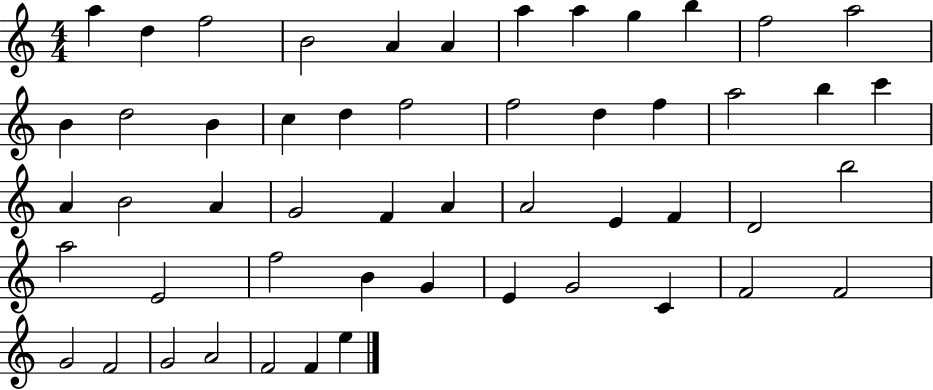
X:1
T:
M:4/4
L:1/8
K:C
a2 d2 f4 | B4 A2 A2 | a2 a2 g2 b2 | f4 a4 |
B2 d4 B2 | c2 d2 f4 | f4 d2 f2 | a4 b2 c'2 |
A2 B4 A2 | G4 F2 A2 | A4 E2 F2 | D4 b4 |
a4 E4 | f4 B2 G2 | E2 G4 C2 | F4 F4 |
G4 F4 | G4 A4 | F4 F2 e2 |]